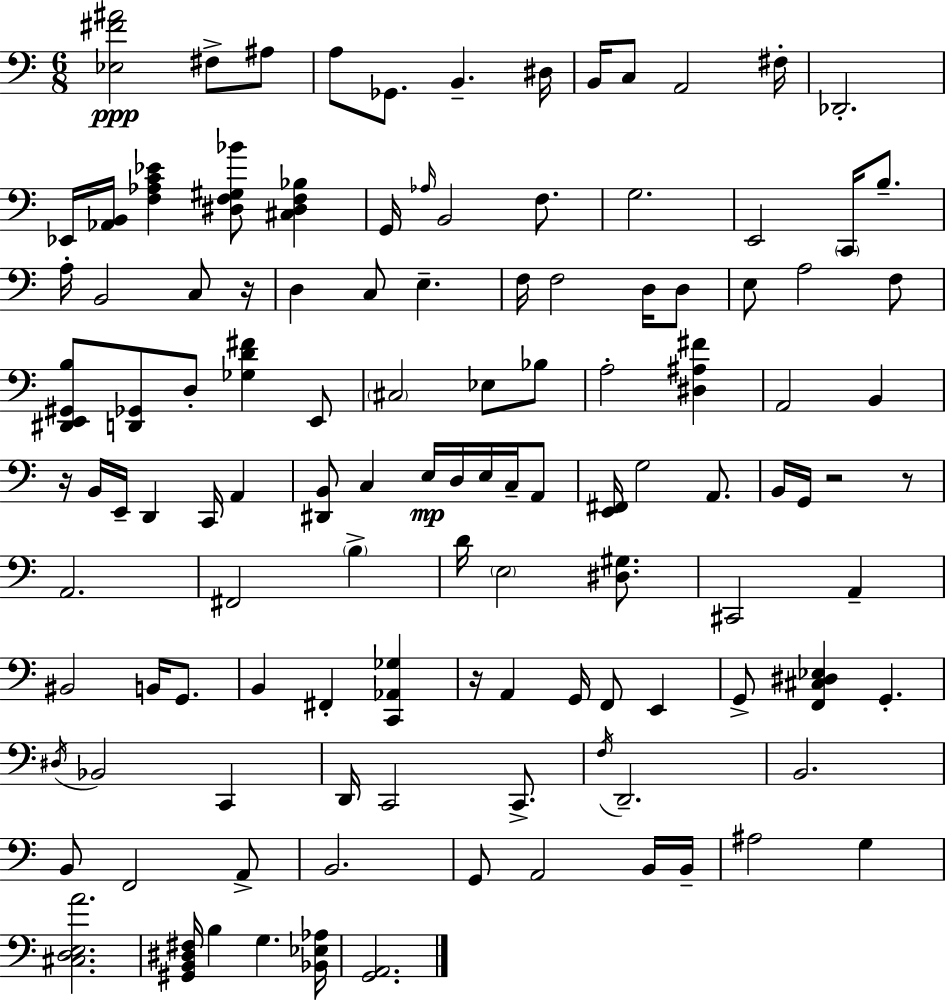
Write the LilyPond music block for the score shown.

{
  \clef bass
  \numericTimeSignature
  \time 6/8
  \key c \major
  <ees fis' ais'>2\ppp fis8-> ais8 | a8 ges,8. b,4.-- dis16 | b,16 c8 a,2 fis16-. | des,2.-. | \break ees,16 <aes, b,>16 <f aes c' ees'>4 <dis f gis bes'>8 <cis dis f bes>4 | g,16 \grace { aes16 } b,2 f8. | g2. | e,2 \parenthesize c,16 b8.-- | \break a16-. b,2 c8 r16 | d4 c8 e4.-- | f16 f2 d16 d8 | e8 a2 f8 | \break <dis, e, gis, b>8 <d, ges,>8 d8-. <ges d' fis'>4 e,8 | \parenthesize cis2 ees8 bes8 | a2-. <dis ais fis'>4 | a,2 b,4 | \break r16 b,16 e,16-- d,4 c,16 a,4 | <dis, b,>8 c4 e16\mp d16 e16 c16-- a,8 | <e, fis,>16 g2 a,8. | b,16 g,16 r2 r8 | \break a,2. | fis,2 \parenthesize b4-> | d'16 \parenthesize e2 <dis gis>8. | cis,2 a,4-- | \break bis,2 b,16 g,8. | b,4 fis,4-. <c, aes, ges>4 | r16 a,4 g,16 f,8 e,4 | g,8-> <f, cis dis ees>4 g,4.-. | \break \acciaccatura { dis16 } bes,2 c,4 | d,16 c,2 c,8.-> | \acciaccatura { f16 } d,2.-- | b,2. | \break b,8 f,2 a,8-> | b,2. | g,8 a,2 b,16 b,16-- | ais2 g4 | \break <cis d e a'>2. | <gis, b, dis fis>16 b4 g4. <bes, ees aes>16 | <g, a,>2. | \bar "|."
}